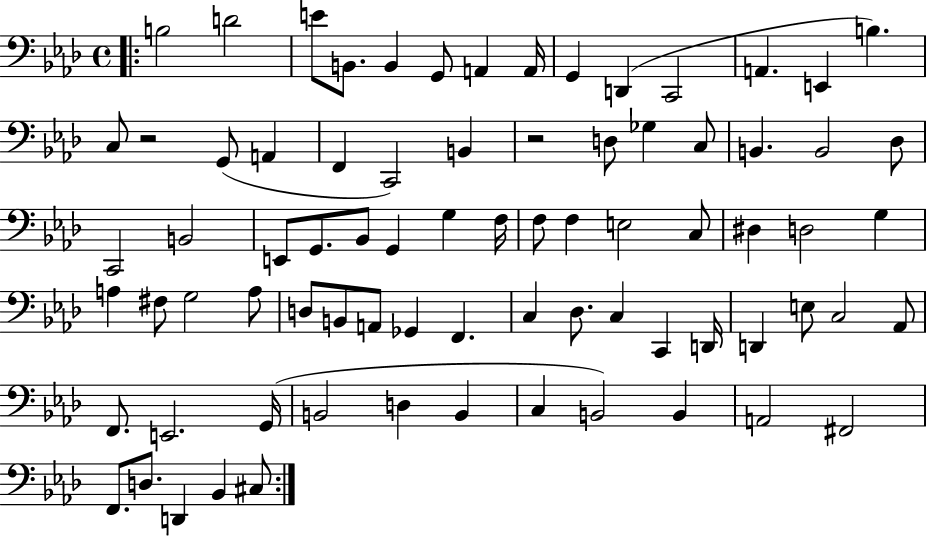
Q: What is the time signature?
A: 4/4